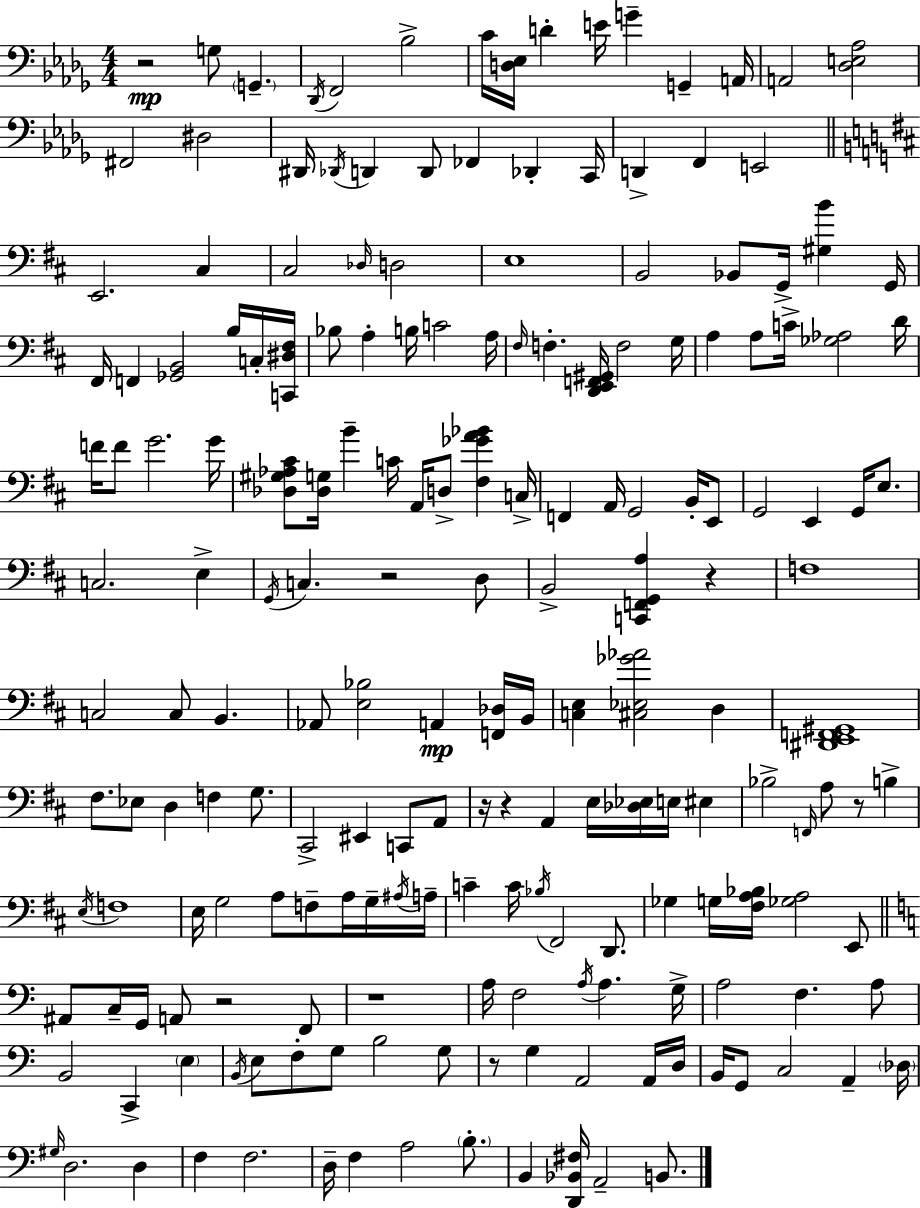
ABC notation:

X:1
T:
M:4/4
L:1/8
K:Bbm clef=bass
!mp!z4 =G, !tenuto!=G,,3 | {/D,,/2} F,,4 !accent!B,4 | C/2 [=D,E,]/2 .=D2 =E/2 !tenuto!=G2 !tenuto!=G,,2 =A,,/2 | =A,,4 [D,=E,_A,]4 |
^F,,4 ^D,4 | ^D,,/2 {/_D,,/2} =D,,2 =D,, _F,,2 ._D,,2 C,,/2 | !accent!=D,,2 F,,2 =E,,4 ||
K:D clef=bass
E,,6 C,2 | C,4 {_D,/2} =D,4 | E,8 | B,,4 _B,, !accent!G,,/2 [^G,=B]2 =G,,/2 |
F,,/2 =F,,2 [_G,,B,,]4 B,/2 .=C,/2 [=C,,^D,^F,]/2 | _B, .A,2 =B,/2 =C4 A,/2 | {F,/2} .=F,3 [D,,E,,=F,,^G,,]/2 =F,4 =G,/2 | A,2 A, !accent!=C/2 [_G,_A,]4 D/2 |
=F/2 =F G6 G/2 | [_D,^G,_A,C] [_D,=G,]/2 !tenuto!B2 =C/2 =A,,/2 !accent!=D, [F,_G=A_B]2 !accent!=C,/2 | =F,,2 A,,/2 G,,4 .B,,/2 E,, | G,,4 E,,2 G,,/2 E,3/2 |
=C,6 !accent!E,2 | {/G,,/2} =C,3 z4 D, | !accent!B,,4 [=C,,=F,,G,,A,]2 z2 | =F,8 |
=C,4 =C, B,,3 | _A,, [E,_B,]4 !mp!=A,,2 [=F,,_D,]/2 =B,,/2 | [=C,E,]2 [^C,_E,_G_A]4 D,2 | [^D,,E,,=F,,^G,,]8 |
F,3/2 _E, D,2 =F,2 G,3/2 | !accent!C,,4 ^E,,2 =C,, A,, | z/2 z2 A,,2 E,/2 [_D,_E,]/2 =E,/2 ^E,2 | !accent!_B,4 {=F,,/2} A, z !accent!=B,2 |
{/E,/2} =F,8 | E,/2 G,4 A, !tenuto!=F, A,/2 !tenuto!G,/2 {/^A,/2} !tenuto!=A,/2 | !tenuto!=C2 =C/2 {/_B,/2} F,,4 D,,3/2 | _G,2 =G,/2 [F,A,_B,]/2 [_G,A,]4 E,, ||
K:Am clef=bass
^A,, !tenuto!C,/2 G,,/2 =A,, z4 F,, | z8 | A,/2 F,4 {/A,/2} A,3 !accent!G,/2 | A,4 F,3 A, |
B,,4 !accent!C,,2 E,2 | {/B,,/2} E, .F, G, B,4 G, | z G,2 A,,4 A,,/2 D,/2 | B,,/2 G,, C,4 !tenuto!A,,2 _D,/2 |
{^G,/2} D,6 D,2 | F,2 F,6 | !tenuto!D,/2 F,2 A,4 .B,3/2 | B,,2 [D,,_B,,^F,]/2 !tenuto!A,,4 =B,,3/2 |]